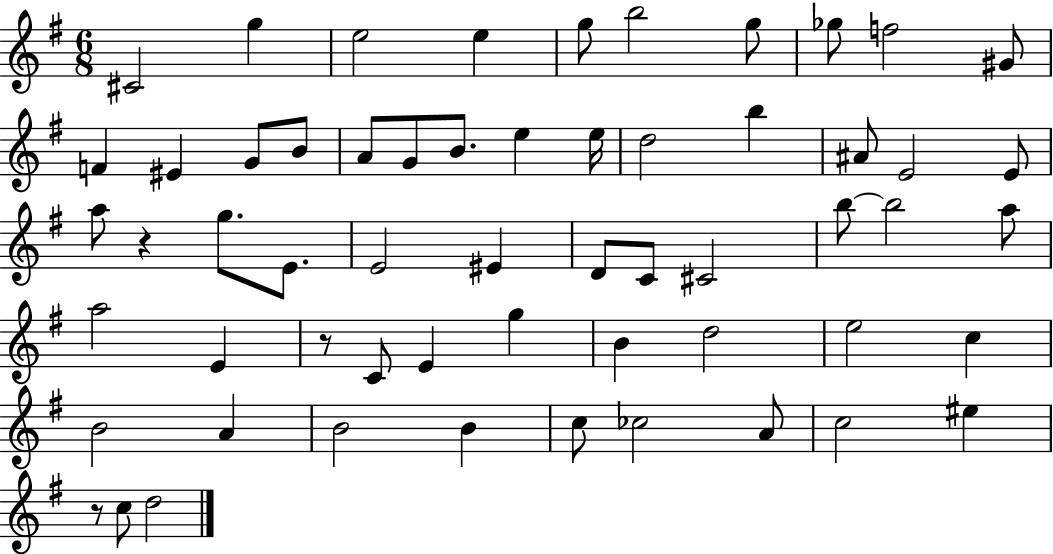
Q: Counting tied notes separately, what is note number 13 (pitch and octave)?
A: G4